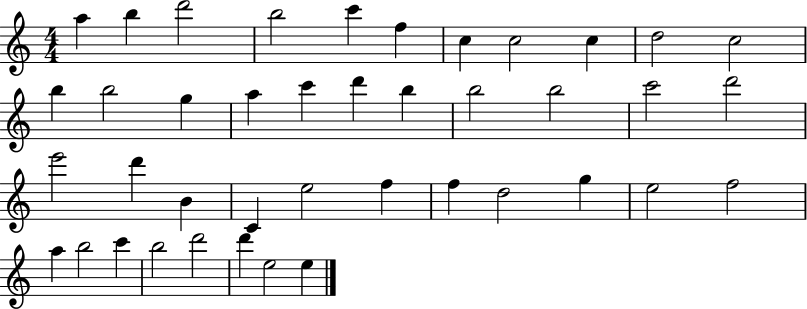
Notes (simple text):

A5/q B5/q D6/h B5/h C6/q F5/q C5/q C5/h C5/q D5/h C5/h B5/q B5/h G5/q A5/q C6/q D6/q B5/q B5/h B5/h C6/h D6/h E6/h D6/q B4/q C4/q E5/h F5/q F5/q D5/h G5/q E5/h F5/h A5/q B5/h C6/q B5/h D6/h D6/q E5/h E5/q